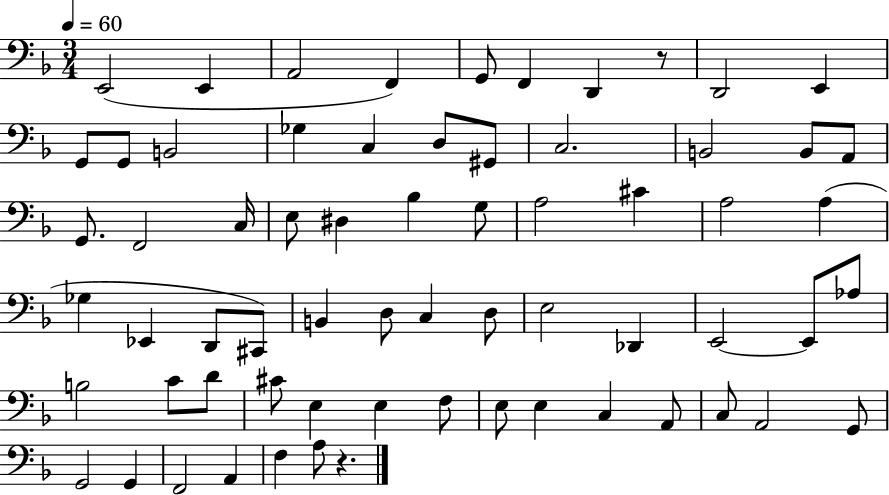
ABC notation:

X:1
T:
M:3/4
L:1/8
Q:1/4=60
K:F clef=bass
(E,,4 E,,2 | A,,4 F,,2) | G,, F,,2 D,,2 z | D,,4 E,,2 |
G,, G,, =B,,4 | _G,2 C,2 D, ^G,, | C,6 | =B,,4 =B,, A,, |
G,,3/2 F,,4 C,/2 | E, ^D,2 B,2 G, | A,4 ^C2 | A,4 (A,2 |
_G,2 _E,,2 D,, ^C,,) | =B,,2 D, C,2 D, | E,4 _D,,2 | E,,4- E,, _A, |
=B,4 C D | ^C E,2 E,2 F, | E, E,2 C,2 A,, | C, A,,4 G,, |
G,,4 G,,2 | F,,4 A,,2 | F,2 A, z3 |]